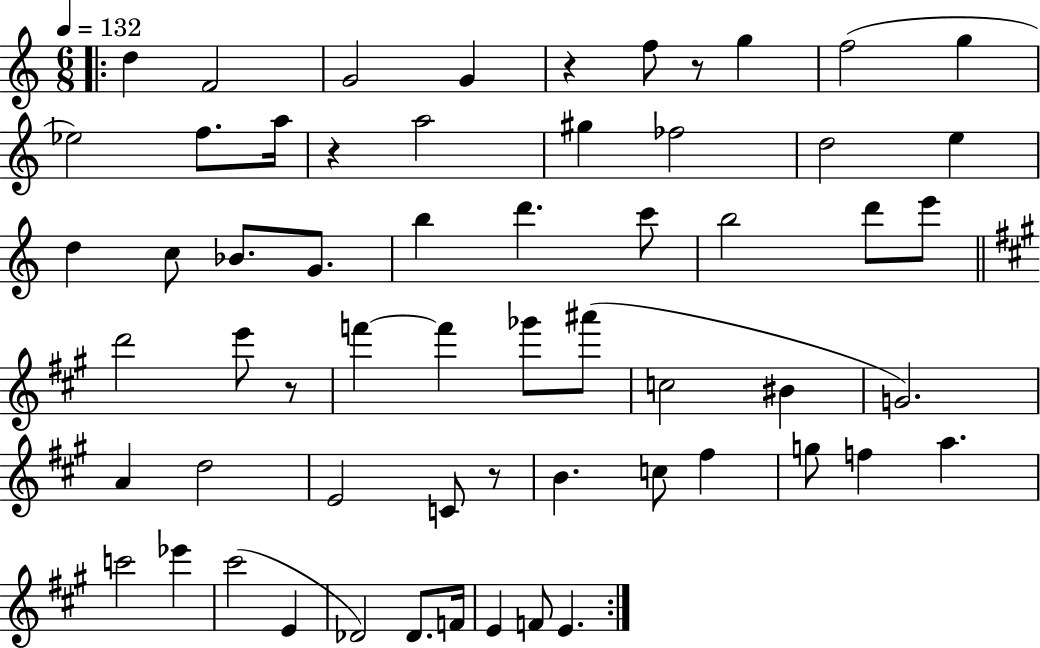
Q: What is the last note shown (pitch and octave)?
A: E4